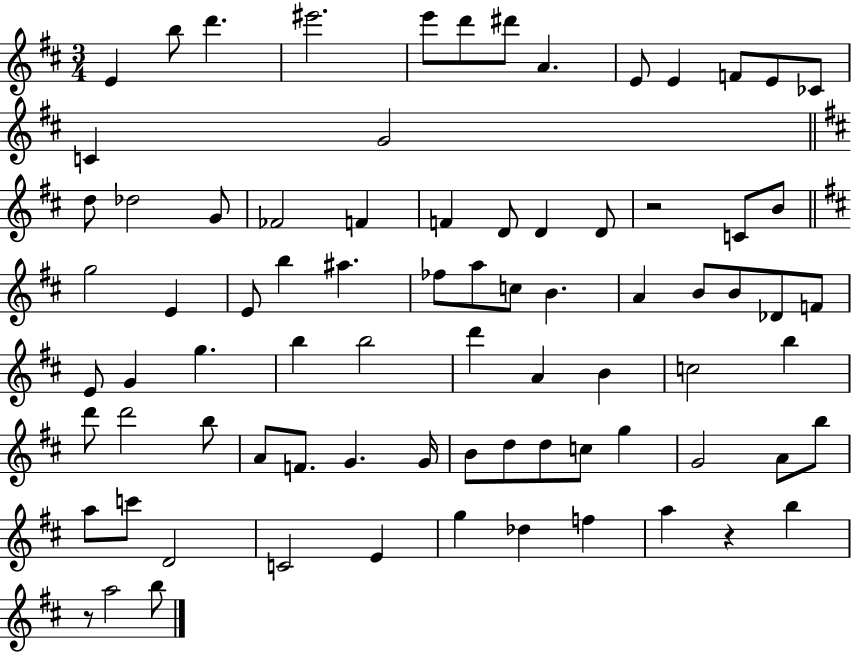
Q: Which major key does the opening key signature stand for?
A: D major